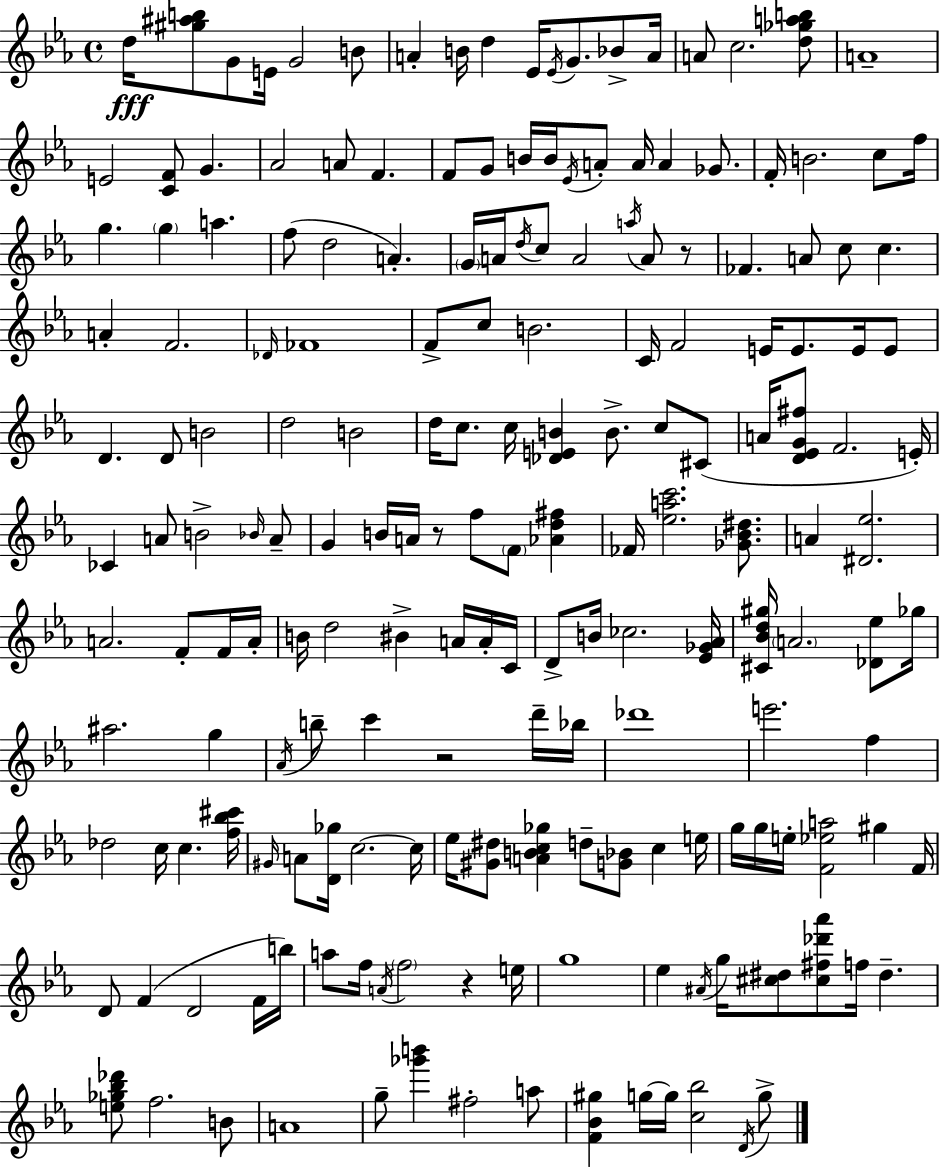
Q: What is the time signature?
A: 4/4